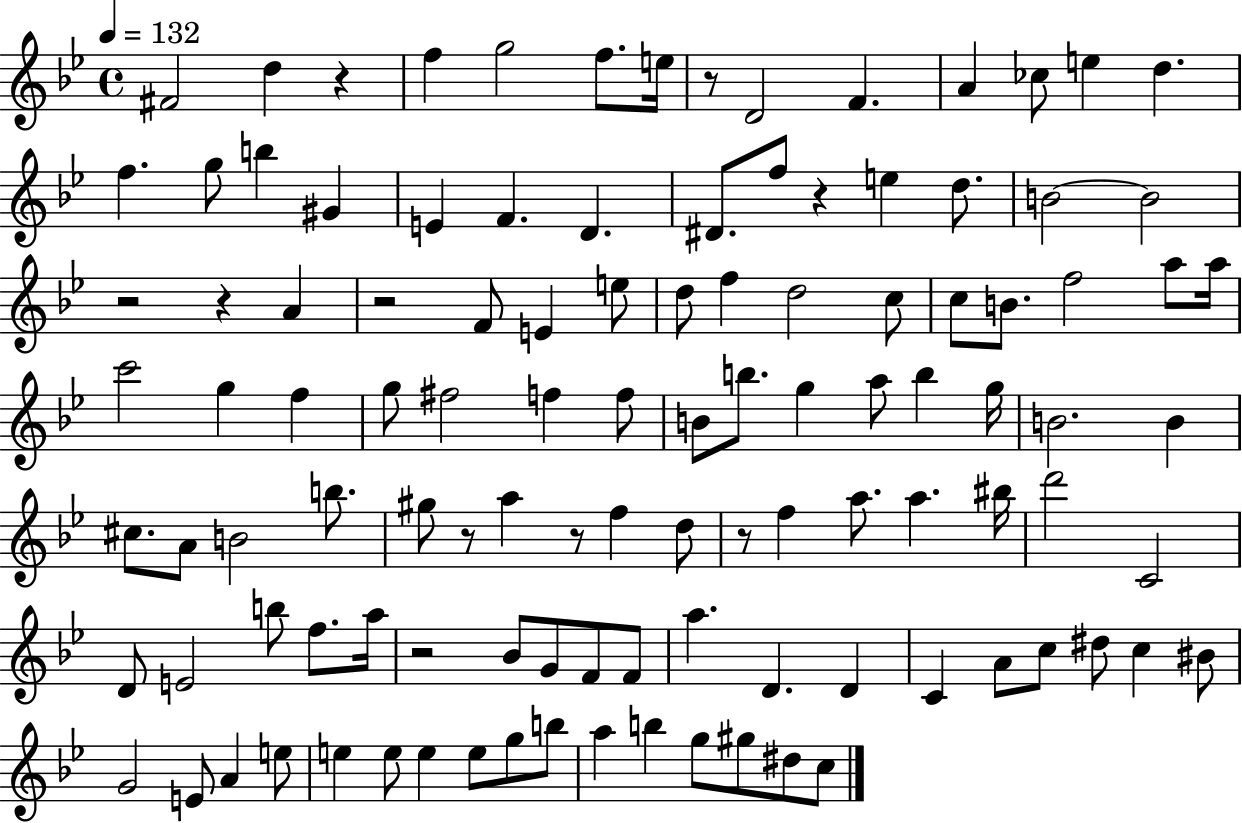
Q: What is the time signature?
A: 4/4